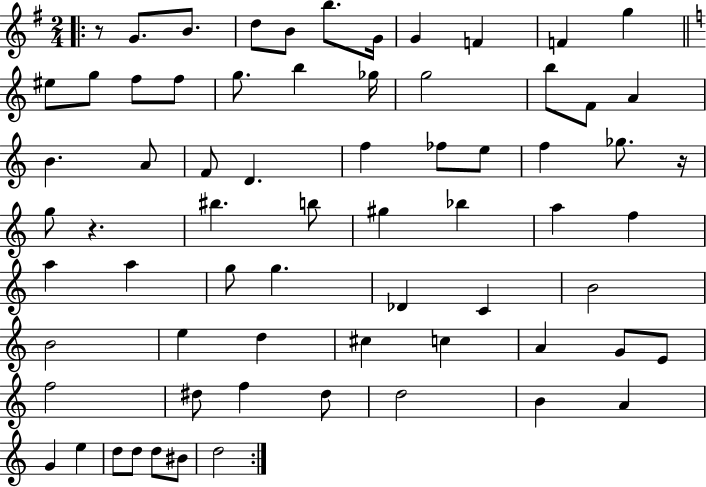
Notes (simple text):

R/e G4/e. B4/e. D5/e B4/e B5/e. G4/s G4/q F4/q F4/q G5/q E#5/e G5/e F5/e F5/e G5/e. B5/q Gb5/s G5/h B5/e F4/e A4/q B4/q. A4/e F4/e D4/q. F5/q Fb5/e E5/e F5/q Gb5/e. R/s G5/e R/q. B#5/q. B5/e G#5/q Bb5/q A5/q F5/q A5/q A5/q G5/e G5/q. Db4/q C4/q B4/h B4/h E5/q D5/q C#5/q C5/q A4/q G4/e E4/e F5/h D#5/e F5/q D#5/e D5/h B4/q A4/q G4/q E5/q D5/e D5/e D5/e B#4/e D5/h